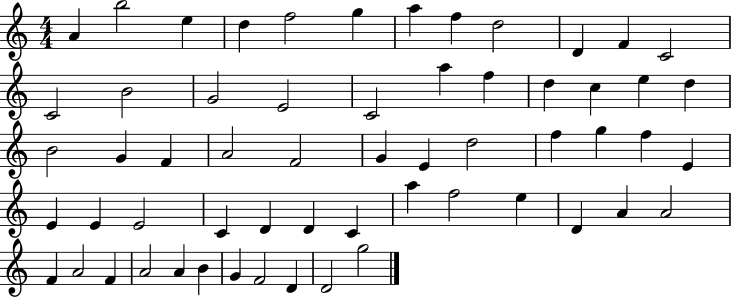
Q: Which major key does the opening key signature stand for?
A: C major